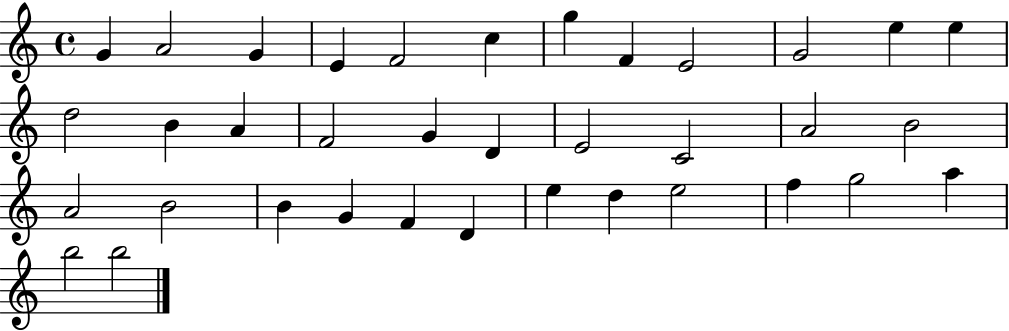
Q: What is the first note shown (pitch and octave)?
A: G4